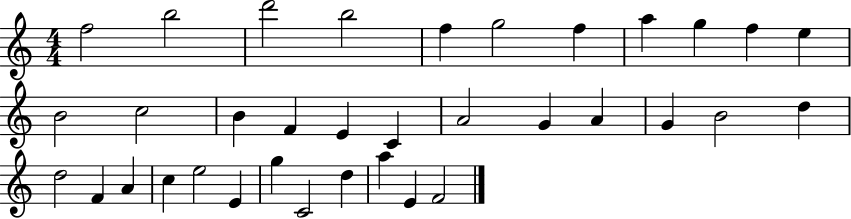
F5/h B5/h D6/h B5/h F5/q G5/h F5/q A5/q G5/q F5/q E5/q B4/h C5/h B4/q F4/q E4/q C4/q A4/h G4/q A4/q G4/q B4/h D5/q D5/h F4/q A4/q C5/q E5/h E4/q G5/q C4/h D5/q A5/q E4/q F4/h